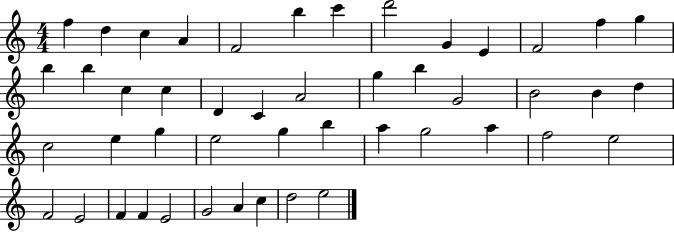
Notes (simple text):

F5/q D5/q C5/q A4/q F4/h B5/q C6/q D6/h G4/q E4/q F4/h F5/q G5/q B5/q B5/q C5/q C5/q D4/q C4/q A4/h G5/q B5/q G4/h B4/h B4/q D5/q C5/h E5/q G5/q E5/h G5/q B5/q A5/q G5/h A5/q F5/h E5/h F4/h E4/h F4/q F4/q E4/h G4/h A4/q C5/q D5/h E5/h